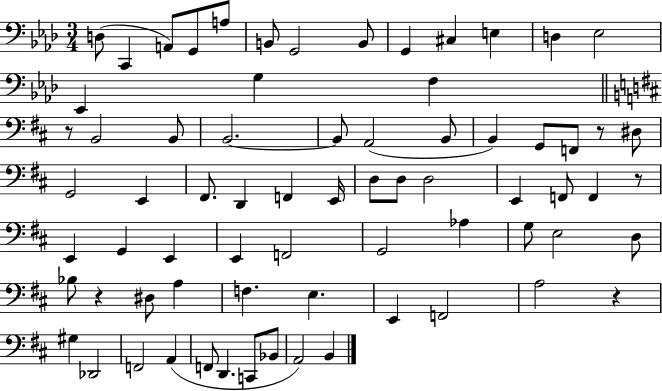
D3/e C2/q A2/e G2/e A3/e B2/e G2/h B2/e G2/q C#3/q E3/q D3/q Eb3/h Eb2/q G3/q F3/q R/e B2/h B2/e B2/h. B2/e A2/h B2/e B2/q G2/e F2/e R/e D#3/e G2/h E2/q F#2/e. D2/q F2/q E2/s D3/e D3/e D3/h E2/q F2/e F2/q R/e E2/q G2/q E2/q E2/q F2/h G2/h Ab3/q G3/e E3/h D3/e Bb3/e R/q D#3/e A3/q F3/q. E3/q. E2/q F2/h A3/h R/q G#3/q Db2/h F2/h A2/q F2/e D2/q. C2/e Bb2/e A2/h B2/q